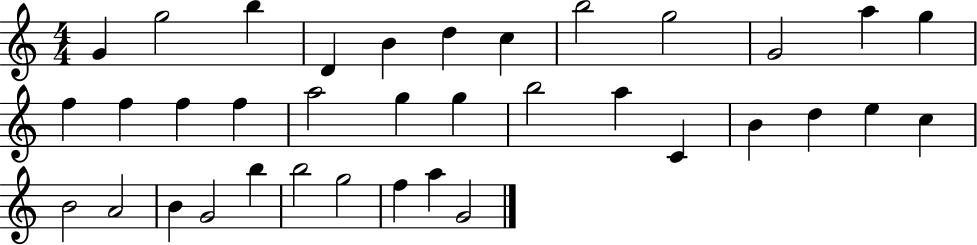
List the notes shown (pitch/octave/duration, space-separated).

G4/q G5/h B5/q D4/q B4/q D5/q C5/q B5/h G5/h G4/h A5/q G5/q F5/q F5/q F5/q F5/q A5/h G5/q G5/q B5/h A5/q C4/q B4/q D5/q E5/q C5/q B4/h A4/h B4/q G4/h B5/q B5/h G5/h F5/q A5/q G4/h